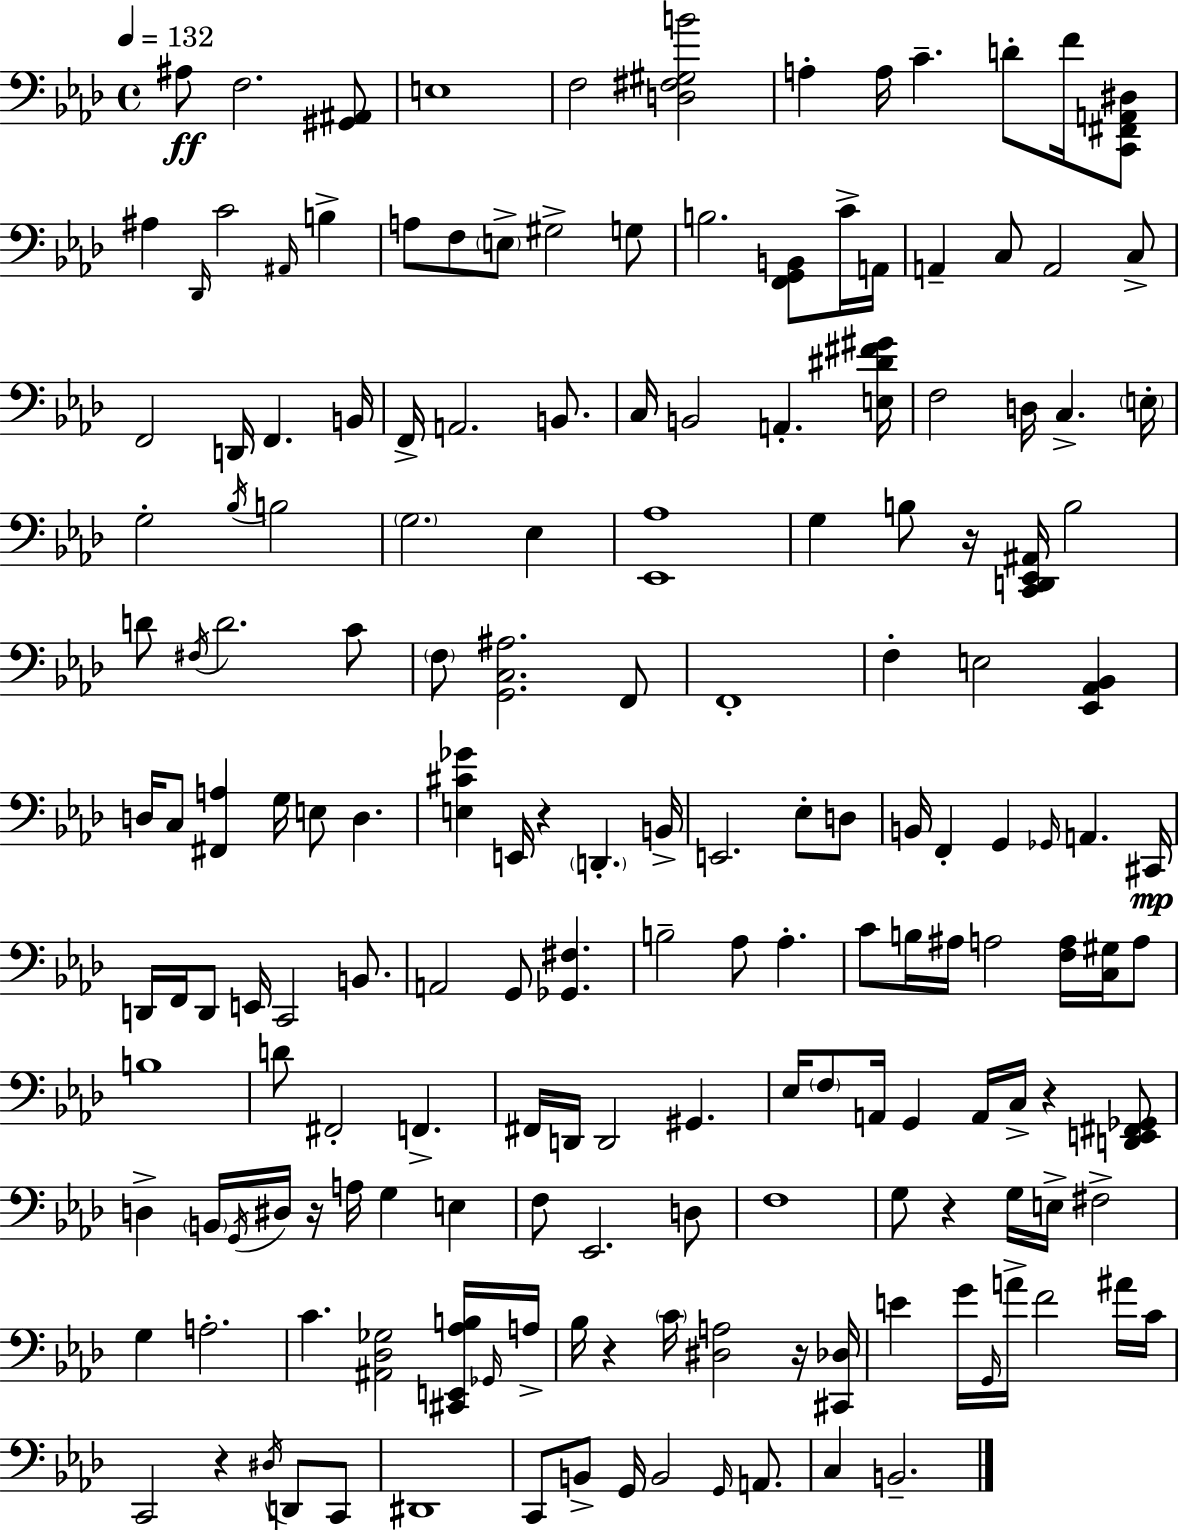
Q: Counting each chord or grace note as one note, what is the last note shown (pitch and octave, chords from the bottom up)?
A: B2